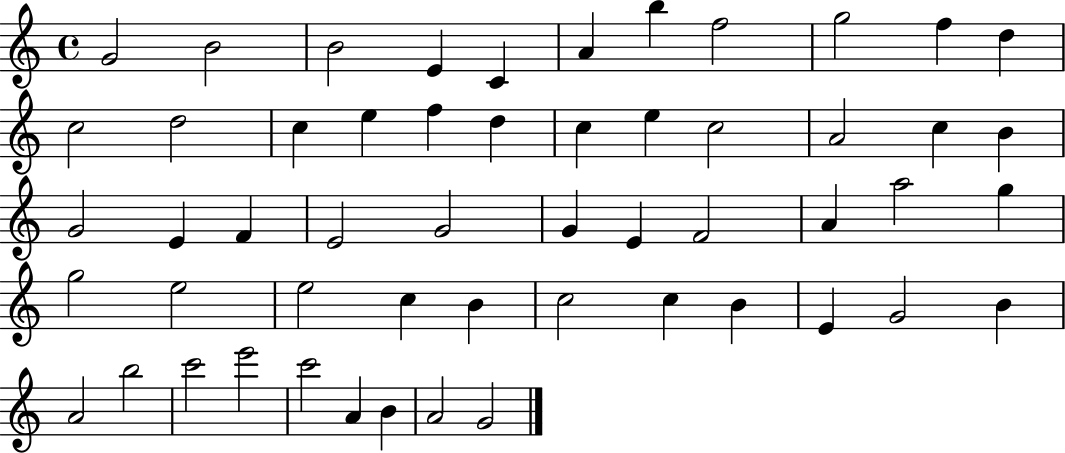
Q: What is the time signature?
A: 4/4